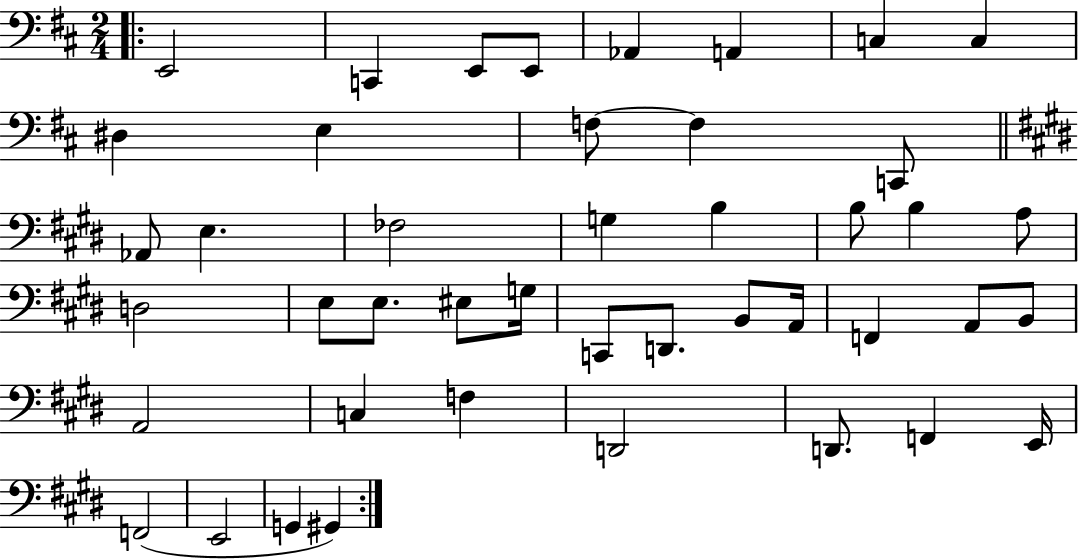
E2/h C2/q E2/e E2/e Ab2/q A2/q C3/q C3/q D#3/q E3/q F3/e F3/q C2/e Ab2/e E3/q. Fb3/h G3/q B3/q B3/e B3/q A3/e D3/h E3/e E3/e. E#3/e G3/s C2/e D2/e. B2/e A2/s F2/q A2/e B2/e A2/h C3/q F3/q D2/h D2/e. F2/q E2/s F2/h E2/h G2/q G#2/q